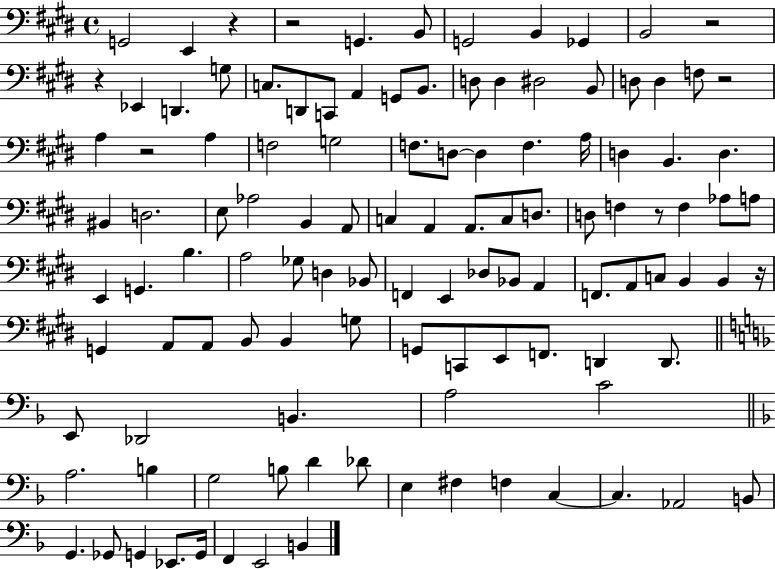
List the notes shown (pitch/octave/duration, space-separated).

G2/h E2/q R/q R/h G2/q. B2/e G2/h B2/q Gb2/q B2/h R/h R/q Eb2/q D2/q. G3/e C3/e. D2/e C2/e A2/q G2/e B2/e. D3/e D3/q D#3/h B2/e D3/e D3/q F3/e R/h A3/q R/h A3/q F3/h G3/h F3/e. D3/e D3/q F3/q. A3/s D3/q B2/q. D3/q. B#2/q D3/h. E3/e Ab3/h B2/q A2/e C3/q A2/q A2/e. C3/e D3/e. D3/e F3/q R/e F3/q Ab3/e A3/e E2/q G2/q. B3/q. A3/h Gb3/e D3/q Bb2/e F2/q E2/q Db3/e Bb2/e A2/q F2/e. A2/e C3/e B2/q B2/q R/s G2/q A2/e A2/e B2/e B2/q G3/e G2/e C2/e E2/e F2/e. D2/q D2/e. E2/e Db2/h B2/q. A3/h C4/h A3/h. B3/q G3/h B3/e D4/q Db4/e E3/q F#3/q F3/q C3/q C3/q. Ab2/h B2/e G2/q. Gb2/e G2/q Eb2/e. G2/s F2/q E2/h B2/q